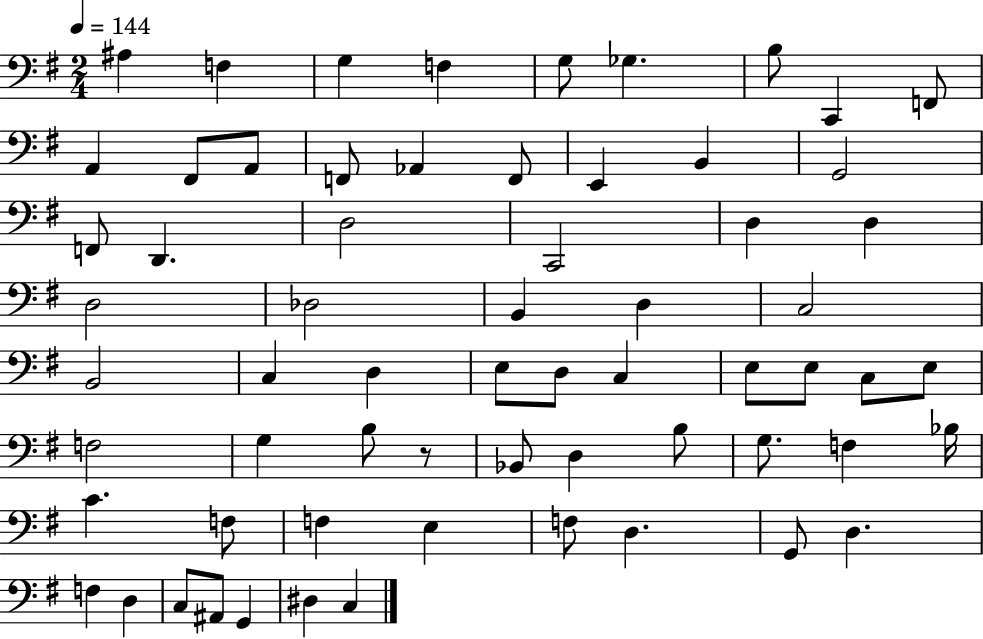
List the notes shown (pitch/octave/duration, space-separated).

A#3/q F3/q G3/q F3/q G3/e Gb3/q. B3/e C2/q F2/e A2/q F#2/e A2/e F2/e Ab2/q F2/e E2/q B2/q G2/h F2/e D2/q. D3/h C2/h D3/q D3/q D3/h Db3/h B2/q D3/q C3/h B2/h C3/q D3/q E3/e D3/e C3/q E3/e E3/e C3/e E3/e F3/h G3/q B3/e R/e Bb2/e D3/q B3/e G3/e. F3/q Bb3/s C4/q. F3/e F3/q E3/q F3/e D3/q. G2/e D3/q. F3/q D3/q C3/e A#2/e G2/q D#3/q C3/q